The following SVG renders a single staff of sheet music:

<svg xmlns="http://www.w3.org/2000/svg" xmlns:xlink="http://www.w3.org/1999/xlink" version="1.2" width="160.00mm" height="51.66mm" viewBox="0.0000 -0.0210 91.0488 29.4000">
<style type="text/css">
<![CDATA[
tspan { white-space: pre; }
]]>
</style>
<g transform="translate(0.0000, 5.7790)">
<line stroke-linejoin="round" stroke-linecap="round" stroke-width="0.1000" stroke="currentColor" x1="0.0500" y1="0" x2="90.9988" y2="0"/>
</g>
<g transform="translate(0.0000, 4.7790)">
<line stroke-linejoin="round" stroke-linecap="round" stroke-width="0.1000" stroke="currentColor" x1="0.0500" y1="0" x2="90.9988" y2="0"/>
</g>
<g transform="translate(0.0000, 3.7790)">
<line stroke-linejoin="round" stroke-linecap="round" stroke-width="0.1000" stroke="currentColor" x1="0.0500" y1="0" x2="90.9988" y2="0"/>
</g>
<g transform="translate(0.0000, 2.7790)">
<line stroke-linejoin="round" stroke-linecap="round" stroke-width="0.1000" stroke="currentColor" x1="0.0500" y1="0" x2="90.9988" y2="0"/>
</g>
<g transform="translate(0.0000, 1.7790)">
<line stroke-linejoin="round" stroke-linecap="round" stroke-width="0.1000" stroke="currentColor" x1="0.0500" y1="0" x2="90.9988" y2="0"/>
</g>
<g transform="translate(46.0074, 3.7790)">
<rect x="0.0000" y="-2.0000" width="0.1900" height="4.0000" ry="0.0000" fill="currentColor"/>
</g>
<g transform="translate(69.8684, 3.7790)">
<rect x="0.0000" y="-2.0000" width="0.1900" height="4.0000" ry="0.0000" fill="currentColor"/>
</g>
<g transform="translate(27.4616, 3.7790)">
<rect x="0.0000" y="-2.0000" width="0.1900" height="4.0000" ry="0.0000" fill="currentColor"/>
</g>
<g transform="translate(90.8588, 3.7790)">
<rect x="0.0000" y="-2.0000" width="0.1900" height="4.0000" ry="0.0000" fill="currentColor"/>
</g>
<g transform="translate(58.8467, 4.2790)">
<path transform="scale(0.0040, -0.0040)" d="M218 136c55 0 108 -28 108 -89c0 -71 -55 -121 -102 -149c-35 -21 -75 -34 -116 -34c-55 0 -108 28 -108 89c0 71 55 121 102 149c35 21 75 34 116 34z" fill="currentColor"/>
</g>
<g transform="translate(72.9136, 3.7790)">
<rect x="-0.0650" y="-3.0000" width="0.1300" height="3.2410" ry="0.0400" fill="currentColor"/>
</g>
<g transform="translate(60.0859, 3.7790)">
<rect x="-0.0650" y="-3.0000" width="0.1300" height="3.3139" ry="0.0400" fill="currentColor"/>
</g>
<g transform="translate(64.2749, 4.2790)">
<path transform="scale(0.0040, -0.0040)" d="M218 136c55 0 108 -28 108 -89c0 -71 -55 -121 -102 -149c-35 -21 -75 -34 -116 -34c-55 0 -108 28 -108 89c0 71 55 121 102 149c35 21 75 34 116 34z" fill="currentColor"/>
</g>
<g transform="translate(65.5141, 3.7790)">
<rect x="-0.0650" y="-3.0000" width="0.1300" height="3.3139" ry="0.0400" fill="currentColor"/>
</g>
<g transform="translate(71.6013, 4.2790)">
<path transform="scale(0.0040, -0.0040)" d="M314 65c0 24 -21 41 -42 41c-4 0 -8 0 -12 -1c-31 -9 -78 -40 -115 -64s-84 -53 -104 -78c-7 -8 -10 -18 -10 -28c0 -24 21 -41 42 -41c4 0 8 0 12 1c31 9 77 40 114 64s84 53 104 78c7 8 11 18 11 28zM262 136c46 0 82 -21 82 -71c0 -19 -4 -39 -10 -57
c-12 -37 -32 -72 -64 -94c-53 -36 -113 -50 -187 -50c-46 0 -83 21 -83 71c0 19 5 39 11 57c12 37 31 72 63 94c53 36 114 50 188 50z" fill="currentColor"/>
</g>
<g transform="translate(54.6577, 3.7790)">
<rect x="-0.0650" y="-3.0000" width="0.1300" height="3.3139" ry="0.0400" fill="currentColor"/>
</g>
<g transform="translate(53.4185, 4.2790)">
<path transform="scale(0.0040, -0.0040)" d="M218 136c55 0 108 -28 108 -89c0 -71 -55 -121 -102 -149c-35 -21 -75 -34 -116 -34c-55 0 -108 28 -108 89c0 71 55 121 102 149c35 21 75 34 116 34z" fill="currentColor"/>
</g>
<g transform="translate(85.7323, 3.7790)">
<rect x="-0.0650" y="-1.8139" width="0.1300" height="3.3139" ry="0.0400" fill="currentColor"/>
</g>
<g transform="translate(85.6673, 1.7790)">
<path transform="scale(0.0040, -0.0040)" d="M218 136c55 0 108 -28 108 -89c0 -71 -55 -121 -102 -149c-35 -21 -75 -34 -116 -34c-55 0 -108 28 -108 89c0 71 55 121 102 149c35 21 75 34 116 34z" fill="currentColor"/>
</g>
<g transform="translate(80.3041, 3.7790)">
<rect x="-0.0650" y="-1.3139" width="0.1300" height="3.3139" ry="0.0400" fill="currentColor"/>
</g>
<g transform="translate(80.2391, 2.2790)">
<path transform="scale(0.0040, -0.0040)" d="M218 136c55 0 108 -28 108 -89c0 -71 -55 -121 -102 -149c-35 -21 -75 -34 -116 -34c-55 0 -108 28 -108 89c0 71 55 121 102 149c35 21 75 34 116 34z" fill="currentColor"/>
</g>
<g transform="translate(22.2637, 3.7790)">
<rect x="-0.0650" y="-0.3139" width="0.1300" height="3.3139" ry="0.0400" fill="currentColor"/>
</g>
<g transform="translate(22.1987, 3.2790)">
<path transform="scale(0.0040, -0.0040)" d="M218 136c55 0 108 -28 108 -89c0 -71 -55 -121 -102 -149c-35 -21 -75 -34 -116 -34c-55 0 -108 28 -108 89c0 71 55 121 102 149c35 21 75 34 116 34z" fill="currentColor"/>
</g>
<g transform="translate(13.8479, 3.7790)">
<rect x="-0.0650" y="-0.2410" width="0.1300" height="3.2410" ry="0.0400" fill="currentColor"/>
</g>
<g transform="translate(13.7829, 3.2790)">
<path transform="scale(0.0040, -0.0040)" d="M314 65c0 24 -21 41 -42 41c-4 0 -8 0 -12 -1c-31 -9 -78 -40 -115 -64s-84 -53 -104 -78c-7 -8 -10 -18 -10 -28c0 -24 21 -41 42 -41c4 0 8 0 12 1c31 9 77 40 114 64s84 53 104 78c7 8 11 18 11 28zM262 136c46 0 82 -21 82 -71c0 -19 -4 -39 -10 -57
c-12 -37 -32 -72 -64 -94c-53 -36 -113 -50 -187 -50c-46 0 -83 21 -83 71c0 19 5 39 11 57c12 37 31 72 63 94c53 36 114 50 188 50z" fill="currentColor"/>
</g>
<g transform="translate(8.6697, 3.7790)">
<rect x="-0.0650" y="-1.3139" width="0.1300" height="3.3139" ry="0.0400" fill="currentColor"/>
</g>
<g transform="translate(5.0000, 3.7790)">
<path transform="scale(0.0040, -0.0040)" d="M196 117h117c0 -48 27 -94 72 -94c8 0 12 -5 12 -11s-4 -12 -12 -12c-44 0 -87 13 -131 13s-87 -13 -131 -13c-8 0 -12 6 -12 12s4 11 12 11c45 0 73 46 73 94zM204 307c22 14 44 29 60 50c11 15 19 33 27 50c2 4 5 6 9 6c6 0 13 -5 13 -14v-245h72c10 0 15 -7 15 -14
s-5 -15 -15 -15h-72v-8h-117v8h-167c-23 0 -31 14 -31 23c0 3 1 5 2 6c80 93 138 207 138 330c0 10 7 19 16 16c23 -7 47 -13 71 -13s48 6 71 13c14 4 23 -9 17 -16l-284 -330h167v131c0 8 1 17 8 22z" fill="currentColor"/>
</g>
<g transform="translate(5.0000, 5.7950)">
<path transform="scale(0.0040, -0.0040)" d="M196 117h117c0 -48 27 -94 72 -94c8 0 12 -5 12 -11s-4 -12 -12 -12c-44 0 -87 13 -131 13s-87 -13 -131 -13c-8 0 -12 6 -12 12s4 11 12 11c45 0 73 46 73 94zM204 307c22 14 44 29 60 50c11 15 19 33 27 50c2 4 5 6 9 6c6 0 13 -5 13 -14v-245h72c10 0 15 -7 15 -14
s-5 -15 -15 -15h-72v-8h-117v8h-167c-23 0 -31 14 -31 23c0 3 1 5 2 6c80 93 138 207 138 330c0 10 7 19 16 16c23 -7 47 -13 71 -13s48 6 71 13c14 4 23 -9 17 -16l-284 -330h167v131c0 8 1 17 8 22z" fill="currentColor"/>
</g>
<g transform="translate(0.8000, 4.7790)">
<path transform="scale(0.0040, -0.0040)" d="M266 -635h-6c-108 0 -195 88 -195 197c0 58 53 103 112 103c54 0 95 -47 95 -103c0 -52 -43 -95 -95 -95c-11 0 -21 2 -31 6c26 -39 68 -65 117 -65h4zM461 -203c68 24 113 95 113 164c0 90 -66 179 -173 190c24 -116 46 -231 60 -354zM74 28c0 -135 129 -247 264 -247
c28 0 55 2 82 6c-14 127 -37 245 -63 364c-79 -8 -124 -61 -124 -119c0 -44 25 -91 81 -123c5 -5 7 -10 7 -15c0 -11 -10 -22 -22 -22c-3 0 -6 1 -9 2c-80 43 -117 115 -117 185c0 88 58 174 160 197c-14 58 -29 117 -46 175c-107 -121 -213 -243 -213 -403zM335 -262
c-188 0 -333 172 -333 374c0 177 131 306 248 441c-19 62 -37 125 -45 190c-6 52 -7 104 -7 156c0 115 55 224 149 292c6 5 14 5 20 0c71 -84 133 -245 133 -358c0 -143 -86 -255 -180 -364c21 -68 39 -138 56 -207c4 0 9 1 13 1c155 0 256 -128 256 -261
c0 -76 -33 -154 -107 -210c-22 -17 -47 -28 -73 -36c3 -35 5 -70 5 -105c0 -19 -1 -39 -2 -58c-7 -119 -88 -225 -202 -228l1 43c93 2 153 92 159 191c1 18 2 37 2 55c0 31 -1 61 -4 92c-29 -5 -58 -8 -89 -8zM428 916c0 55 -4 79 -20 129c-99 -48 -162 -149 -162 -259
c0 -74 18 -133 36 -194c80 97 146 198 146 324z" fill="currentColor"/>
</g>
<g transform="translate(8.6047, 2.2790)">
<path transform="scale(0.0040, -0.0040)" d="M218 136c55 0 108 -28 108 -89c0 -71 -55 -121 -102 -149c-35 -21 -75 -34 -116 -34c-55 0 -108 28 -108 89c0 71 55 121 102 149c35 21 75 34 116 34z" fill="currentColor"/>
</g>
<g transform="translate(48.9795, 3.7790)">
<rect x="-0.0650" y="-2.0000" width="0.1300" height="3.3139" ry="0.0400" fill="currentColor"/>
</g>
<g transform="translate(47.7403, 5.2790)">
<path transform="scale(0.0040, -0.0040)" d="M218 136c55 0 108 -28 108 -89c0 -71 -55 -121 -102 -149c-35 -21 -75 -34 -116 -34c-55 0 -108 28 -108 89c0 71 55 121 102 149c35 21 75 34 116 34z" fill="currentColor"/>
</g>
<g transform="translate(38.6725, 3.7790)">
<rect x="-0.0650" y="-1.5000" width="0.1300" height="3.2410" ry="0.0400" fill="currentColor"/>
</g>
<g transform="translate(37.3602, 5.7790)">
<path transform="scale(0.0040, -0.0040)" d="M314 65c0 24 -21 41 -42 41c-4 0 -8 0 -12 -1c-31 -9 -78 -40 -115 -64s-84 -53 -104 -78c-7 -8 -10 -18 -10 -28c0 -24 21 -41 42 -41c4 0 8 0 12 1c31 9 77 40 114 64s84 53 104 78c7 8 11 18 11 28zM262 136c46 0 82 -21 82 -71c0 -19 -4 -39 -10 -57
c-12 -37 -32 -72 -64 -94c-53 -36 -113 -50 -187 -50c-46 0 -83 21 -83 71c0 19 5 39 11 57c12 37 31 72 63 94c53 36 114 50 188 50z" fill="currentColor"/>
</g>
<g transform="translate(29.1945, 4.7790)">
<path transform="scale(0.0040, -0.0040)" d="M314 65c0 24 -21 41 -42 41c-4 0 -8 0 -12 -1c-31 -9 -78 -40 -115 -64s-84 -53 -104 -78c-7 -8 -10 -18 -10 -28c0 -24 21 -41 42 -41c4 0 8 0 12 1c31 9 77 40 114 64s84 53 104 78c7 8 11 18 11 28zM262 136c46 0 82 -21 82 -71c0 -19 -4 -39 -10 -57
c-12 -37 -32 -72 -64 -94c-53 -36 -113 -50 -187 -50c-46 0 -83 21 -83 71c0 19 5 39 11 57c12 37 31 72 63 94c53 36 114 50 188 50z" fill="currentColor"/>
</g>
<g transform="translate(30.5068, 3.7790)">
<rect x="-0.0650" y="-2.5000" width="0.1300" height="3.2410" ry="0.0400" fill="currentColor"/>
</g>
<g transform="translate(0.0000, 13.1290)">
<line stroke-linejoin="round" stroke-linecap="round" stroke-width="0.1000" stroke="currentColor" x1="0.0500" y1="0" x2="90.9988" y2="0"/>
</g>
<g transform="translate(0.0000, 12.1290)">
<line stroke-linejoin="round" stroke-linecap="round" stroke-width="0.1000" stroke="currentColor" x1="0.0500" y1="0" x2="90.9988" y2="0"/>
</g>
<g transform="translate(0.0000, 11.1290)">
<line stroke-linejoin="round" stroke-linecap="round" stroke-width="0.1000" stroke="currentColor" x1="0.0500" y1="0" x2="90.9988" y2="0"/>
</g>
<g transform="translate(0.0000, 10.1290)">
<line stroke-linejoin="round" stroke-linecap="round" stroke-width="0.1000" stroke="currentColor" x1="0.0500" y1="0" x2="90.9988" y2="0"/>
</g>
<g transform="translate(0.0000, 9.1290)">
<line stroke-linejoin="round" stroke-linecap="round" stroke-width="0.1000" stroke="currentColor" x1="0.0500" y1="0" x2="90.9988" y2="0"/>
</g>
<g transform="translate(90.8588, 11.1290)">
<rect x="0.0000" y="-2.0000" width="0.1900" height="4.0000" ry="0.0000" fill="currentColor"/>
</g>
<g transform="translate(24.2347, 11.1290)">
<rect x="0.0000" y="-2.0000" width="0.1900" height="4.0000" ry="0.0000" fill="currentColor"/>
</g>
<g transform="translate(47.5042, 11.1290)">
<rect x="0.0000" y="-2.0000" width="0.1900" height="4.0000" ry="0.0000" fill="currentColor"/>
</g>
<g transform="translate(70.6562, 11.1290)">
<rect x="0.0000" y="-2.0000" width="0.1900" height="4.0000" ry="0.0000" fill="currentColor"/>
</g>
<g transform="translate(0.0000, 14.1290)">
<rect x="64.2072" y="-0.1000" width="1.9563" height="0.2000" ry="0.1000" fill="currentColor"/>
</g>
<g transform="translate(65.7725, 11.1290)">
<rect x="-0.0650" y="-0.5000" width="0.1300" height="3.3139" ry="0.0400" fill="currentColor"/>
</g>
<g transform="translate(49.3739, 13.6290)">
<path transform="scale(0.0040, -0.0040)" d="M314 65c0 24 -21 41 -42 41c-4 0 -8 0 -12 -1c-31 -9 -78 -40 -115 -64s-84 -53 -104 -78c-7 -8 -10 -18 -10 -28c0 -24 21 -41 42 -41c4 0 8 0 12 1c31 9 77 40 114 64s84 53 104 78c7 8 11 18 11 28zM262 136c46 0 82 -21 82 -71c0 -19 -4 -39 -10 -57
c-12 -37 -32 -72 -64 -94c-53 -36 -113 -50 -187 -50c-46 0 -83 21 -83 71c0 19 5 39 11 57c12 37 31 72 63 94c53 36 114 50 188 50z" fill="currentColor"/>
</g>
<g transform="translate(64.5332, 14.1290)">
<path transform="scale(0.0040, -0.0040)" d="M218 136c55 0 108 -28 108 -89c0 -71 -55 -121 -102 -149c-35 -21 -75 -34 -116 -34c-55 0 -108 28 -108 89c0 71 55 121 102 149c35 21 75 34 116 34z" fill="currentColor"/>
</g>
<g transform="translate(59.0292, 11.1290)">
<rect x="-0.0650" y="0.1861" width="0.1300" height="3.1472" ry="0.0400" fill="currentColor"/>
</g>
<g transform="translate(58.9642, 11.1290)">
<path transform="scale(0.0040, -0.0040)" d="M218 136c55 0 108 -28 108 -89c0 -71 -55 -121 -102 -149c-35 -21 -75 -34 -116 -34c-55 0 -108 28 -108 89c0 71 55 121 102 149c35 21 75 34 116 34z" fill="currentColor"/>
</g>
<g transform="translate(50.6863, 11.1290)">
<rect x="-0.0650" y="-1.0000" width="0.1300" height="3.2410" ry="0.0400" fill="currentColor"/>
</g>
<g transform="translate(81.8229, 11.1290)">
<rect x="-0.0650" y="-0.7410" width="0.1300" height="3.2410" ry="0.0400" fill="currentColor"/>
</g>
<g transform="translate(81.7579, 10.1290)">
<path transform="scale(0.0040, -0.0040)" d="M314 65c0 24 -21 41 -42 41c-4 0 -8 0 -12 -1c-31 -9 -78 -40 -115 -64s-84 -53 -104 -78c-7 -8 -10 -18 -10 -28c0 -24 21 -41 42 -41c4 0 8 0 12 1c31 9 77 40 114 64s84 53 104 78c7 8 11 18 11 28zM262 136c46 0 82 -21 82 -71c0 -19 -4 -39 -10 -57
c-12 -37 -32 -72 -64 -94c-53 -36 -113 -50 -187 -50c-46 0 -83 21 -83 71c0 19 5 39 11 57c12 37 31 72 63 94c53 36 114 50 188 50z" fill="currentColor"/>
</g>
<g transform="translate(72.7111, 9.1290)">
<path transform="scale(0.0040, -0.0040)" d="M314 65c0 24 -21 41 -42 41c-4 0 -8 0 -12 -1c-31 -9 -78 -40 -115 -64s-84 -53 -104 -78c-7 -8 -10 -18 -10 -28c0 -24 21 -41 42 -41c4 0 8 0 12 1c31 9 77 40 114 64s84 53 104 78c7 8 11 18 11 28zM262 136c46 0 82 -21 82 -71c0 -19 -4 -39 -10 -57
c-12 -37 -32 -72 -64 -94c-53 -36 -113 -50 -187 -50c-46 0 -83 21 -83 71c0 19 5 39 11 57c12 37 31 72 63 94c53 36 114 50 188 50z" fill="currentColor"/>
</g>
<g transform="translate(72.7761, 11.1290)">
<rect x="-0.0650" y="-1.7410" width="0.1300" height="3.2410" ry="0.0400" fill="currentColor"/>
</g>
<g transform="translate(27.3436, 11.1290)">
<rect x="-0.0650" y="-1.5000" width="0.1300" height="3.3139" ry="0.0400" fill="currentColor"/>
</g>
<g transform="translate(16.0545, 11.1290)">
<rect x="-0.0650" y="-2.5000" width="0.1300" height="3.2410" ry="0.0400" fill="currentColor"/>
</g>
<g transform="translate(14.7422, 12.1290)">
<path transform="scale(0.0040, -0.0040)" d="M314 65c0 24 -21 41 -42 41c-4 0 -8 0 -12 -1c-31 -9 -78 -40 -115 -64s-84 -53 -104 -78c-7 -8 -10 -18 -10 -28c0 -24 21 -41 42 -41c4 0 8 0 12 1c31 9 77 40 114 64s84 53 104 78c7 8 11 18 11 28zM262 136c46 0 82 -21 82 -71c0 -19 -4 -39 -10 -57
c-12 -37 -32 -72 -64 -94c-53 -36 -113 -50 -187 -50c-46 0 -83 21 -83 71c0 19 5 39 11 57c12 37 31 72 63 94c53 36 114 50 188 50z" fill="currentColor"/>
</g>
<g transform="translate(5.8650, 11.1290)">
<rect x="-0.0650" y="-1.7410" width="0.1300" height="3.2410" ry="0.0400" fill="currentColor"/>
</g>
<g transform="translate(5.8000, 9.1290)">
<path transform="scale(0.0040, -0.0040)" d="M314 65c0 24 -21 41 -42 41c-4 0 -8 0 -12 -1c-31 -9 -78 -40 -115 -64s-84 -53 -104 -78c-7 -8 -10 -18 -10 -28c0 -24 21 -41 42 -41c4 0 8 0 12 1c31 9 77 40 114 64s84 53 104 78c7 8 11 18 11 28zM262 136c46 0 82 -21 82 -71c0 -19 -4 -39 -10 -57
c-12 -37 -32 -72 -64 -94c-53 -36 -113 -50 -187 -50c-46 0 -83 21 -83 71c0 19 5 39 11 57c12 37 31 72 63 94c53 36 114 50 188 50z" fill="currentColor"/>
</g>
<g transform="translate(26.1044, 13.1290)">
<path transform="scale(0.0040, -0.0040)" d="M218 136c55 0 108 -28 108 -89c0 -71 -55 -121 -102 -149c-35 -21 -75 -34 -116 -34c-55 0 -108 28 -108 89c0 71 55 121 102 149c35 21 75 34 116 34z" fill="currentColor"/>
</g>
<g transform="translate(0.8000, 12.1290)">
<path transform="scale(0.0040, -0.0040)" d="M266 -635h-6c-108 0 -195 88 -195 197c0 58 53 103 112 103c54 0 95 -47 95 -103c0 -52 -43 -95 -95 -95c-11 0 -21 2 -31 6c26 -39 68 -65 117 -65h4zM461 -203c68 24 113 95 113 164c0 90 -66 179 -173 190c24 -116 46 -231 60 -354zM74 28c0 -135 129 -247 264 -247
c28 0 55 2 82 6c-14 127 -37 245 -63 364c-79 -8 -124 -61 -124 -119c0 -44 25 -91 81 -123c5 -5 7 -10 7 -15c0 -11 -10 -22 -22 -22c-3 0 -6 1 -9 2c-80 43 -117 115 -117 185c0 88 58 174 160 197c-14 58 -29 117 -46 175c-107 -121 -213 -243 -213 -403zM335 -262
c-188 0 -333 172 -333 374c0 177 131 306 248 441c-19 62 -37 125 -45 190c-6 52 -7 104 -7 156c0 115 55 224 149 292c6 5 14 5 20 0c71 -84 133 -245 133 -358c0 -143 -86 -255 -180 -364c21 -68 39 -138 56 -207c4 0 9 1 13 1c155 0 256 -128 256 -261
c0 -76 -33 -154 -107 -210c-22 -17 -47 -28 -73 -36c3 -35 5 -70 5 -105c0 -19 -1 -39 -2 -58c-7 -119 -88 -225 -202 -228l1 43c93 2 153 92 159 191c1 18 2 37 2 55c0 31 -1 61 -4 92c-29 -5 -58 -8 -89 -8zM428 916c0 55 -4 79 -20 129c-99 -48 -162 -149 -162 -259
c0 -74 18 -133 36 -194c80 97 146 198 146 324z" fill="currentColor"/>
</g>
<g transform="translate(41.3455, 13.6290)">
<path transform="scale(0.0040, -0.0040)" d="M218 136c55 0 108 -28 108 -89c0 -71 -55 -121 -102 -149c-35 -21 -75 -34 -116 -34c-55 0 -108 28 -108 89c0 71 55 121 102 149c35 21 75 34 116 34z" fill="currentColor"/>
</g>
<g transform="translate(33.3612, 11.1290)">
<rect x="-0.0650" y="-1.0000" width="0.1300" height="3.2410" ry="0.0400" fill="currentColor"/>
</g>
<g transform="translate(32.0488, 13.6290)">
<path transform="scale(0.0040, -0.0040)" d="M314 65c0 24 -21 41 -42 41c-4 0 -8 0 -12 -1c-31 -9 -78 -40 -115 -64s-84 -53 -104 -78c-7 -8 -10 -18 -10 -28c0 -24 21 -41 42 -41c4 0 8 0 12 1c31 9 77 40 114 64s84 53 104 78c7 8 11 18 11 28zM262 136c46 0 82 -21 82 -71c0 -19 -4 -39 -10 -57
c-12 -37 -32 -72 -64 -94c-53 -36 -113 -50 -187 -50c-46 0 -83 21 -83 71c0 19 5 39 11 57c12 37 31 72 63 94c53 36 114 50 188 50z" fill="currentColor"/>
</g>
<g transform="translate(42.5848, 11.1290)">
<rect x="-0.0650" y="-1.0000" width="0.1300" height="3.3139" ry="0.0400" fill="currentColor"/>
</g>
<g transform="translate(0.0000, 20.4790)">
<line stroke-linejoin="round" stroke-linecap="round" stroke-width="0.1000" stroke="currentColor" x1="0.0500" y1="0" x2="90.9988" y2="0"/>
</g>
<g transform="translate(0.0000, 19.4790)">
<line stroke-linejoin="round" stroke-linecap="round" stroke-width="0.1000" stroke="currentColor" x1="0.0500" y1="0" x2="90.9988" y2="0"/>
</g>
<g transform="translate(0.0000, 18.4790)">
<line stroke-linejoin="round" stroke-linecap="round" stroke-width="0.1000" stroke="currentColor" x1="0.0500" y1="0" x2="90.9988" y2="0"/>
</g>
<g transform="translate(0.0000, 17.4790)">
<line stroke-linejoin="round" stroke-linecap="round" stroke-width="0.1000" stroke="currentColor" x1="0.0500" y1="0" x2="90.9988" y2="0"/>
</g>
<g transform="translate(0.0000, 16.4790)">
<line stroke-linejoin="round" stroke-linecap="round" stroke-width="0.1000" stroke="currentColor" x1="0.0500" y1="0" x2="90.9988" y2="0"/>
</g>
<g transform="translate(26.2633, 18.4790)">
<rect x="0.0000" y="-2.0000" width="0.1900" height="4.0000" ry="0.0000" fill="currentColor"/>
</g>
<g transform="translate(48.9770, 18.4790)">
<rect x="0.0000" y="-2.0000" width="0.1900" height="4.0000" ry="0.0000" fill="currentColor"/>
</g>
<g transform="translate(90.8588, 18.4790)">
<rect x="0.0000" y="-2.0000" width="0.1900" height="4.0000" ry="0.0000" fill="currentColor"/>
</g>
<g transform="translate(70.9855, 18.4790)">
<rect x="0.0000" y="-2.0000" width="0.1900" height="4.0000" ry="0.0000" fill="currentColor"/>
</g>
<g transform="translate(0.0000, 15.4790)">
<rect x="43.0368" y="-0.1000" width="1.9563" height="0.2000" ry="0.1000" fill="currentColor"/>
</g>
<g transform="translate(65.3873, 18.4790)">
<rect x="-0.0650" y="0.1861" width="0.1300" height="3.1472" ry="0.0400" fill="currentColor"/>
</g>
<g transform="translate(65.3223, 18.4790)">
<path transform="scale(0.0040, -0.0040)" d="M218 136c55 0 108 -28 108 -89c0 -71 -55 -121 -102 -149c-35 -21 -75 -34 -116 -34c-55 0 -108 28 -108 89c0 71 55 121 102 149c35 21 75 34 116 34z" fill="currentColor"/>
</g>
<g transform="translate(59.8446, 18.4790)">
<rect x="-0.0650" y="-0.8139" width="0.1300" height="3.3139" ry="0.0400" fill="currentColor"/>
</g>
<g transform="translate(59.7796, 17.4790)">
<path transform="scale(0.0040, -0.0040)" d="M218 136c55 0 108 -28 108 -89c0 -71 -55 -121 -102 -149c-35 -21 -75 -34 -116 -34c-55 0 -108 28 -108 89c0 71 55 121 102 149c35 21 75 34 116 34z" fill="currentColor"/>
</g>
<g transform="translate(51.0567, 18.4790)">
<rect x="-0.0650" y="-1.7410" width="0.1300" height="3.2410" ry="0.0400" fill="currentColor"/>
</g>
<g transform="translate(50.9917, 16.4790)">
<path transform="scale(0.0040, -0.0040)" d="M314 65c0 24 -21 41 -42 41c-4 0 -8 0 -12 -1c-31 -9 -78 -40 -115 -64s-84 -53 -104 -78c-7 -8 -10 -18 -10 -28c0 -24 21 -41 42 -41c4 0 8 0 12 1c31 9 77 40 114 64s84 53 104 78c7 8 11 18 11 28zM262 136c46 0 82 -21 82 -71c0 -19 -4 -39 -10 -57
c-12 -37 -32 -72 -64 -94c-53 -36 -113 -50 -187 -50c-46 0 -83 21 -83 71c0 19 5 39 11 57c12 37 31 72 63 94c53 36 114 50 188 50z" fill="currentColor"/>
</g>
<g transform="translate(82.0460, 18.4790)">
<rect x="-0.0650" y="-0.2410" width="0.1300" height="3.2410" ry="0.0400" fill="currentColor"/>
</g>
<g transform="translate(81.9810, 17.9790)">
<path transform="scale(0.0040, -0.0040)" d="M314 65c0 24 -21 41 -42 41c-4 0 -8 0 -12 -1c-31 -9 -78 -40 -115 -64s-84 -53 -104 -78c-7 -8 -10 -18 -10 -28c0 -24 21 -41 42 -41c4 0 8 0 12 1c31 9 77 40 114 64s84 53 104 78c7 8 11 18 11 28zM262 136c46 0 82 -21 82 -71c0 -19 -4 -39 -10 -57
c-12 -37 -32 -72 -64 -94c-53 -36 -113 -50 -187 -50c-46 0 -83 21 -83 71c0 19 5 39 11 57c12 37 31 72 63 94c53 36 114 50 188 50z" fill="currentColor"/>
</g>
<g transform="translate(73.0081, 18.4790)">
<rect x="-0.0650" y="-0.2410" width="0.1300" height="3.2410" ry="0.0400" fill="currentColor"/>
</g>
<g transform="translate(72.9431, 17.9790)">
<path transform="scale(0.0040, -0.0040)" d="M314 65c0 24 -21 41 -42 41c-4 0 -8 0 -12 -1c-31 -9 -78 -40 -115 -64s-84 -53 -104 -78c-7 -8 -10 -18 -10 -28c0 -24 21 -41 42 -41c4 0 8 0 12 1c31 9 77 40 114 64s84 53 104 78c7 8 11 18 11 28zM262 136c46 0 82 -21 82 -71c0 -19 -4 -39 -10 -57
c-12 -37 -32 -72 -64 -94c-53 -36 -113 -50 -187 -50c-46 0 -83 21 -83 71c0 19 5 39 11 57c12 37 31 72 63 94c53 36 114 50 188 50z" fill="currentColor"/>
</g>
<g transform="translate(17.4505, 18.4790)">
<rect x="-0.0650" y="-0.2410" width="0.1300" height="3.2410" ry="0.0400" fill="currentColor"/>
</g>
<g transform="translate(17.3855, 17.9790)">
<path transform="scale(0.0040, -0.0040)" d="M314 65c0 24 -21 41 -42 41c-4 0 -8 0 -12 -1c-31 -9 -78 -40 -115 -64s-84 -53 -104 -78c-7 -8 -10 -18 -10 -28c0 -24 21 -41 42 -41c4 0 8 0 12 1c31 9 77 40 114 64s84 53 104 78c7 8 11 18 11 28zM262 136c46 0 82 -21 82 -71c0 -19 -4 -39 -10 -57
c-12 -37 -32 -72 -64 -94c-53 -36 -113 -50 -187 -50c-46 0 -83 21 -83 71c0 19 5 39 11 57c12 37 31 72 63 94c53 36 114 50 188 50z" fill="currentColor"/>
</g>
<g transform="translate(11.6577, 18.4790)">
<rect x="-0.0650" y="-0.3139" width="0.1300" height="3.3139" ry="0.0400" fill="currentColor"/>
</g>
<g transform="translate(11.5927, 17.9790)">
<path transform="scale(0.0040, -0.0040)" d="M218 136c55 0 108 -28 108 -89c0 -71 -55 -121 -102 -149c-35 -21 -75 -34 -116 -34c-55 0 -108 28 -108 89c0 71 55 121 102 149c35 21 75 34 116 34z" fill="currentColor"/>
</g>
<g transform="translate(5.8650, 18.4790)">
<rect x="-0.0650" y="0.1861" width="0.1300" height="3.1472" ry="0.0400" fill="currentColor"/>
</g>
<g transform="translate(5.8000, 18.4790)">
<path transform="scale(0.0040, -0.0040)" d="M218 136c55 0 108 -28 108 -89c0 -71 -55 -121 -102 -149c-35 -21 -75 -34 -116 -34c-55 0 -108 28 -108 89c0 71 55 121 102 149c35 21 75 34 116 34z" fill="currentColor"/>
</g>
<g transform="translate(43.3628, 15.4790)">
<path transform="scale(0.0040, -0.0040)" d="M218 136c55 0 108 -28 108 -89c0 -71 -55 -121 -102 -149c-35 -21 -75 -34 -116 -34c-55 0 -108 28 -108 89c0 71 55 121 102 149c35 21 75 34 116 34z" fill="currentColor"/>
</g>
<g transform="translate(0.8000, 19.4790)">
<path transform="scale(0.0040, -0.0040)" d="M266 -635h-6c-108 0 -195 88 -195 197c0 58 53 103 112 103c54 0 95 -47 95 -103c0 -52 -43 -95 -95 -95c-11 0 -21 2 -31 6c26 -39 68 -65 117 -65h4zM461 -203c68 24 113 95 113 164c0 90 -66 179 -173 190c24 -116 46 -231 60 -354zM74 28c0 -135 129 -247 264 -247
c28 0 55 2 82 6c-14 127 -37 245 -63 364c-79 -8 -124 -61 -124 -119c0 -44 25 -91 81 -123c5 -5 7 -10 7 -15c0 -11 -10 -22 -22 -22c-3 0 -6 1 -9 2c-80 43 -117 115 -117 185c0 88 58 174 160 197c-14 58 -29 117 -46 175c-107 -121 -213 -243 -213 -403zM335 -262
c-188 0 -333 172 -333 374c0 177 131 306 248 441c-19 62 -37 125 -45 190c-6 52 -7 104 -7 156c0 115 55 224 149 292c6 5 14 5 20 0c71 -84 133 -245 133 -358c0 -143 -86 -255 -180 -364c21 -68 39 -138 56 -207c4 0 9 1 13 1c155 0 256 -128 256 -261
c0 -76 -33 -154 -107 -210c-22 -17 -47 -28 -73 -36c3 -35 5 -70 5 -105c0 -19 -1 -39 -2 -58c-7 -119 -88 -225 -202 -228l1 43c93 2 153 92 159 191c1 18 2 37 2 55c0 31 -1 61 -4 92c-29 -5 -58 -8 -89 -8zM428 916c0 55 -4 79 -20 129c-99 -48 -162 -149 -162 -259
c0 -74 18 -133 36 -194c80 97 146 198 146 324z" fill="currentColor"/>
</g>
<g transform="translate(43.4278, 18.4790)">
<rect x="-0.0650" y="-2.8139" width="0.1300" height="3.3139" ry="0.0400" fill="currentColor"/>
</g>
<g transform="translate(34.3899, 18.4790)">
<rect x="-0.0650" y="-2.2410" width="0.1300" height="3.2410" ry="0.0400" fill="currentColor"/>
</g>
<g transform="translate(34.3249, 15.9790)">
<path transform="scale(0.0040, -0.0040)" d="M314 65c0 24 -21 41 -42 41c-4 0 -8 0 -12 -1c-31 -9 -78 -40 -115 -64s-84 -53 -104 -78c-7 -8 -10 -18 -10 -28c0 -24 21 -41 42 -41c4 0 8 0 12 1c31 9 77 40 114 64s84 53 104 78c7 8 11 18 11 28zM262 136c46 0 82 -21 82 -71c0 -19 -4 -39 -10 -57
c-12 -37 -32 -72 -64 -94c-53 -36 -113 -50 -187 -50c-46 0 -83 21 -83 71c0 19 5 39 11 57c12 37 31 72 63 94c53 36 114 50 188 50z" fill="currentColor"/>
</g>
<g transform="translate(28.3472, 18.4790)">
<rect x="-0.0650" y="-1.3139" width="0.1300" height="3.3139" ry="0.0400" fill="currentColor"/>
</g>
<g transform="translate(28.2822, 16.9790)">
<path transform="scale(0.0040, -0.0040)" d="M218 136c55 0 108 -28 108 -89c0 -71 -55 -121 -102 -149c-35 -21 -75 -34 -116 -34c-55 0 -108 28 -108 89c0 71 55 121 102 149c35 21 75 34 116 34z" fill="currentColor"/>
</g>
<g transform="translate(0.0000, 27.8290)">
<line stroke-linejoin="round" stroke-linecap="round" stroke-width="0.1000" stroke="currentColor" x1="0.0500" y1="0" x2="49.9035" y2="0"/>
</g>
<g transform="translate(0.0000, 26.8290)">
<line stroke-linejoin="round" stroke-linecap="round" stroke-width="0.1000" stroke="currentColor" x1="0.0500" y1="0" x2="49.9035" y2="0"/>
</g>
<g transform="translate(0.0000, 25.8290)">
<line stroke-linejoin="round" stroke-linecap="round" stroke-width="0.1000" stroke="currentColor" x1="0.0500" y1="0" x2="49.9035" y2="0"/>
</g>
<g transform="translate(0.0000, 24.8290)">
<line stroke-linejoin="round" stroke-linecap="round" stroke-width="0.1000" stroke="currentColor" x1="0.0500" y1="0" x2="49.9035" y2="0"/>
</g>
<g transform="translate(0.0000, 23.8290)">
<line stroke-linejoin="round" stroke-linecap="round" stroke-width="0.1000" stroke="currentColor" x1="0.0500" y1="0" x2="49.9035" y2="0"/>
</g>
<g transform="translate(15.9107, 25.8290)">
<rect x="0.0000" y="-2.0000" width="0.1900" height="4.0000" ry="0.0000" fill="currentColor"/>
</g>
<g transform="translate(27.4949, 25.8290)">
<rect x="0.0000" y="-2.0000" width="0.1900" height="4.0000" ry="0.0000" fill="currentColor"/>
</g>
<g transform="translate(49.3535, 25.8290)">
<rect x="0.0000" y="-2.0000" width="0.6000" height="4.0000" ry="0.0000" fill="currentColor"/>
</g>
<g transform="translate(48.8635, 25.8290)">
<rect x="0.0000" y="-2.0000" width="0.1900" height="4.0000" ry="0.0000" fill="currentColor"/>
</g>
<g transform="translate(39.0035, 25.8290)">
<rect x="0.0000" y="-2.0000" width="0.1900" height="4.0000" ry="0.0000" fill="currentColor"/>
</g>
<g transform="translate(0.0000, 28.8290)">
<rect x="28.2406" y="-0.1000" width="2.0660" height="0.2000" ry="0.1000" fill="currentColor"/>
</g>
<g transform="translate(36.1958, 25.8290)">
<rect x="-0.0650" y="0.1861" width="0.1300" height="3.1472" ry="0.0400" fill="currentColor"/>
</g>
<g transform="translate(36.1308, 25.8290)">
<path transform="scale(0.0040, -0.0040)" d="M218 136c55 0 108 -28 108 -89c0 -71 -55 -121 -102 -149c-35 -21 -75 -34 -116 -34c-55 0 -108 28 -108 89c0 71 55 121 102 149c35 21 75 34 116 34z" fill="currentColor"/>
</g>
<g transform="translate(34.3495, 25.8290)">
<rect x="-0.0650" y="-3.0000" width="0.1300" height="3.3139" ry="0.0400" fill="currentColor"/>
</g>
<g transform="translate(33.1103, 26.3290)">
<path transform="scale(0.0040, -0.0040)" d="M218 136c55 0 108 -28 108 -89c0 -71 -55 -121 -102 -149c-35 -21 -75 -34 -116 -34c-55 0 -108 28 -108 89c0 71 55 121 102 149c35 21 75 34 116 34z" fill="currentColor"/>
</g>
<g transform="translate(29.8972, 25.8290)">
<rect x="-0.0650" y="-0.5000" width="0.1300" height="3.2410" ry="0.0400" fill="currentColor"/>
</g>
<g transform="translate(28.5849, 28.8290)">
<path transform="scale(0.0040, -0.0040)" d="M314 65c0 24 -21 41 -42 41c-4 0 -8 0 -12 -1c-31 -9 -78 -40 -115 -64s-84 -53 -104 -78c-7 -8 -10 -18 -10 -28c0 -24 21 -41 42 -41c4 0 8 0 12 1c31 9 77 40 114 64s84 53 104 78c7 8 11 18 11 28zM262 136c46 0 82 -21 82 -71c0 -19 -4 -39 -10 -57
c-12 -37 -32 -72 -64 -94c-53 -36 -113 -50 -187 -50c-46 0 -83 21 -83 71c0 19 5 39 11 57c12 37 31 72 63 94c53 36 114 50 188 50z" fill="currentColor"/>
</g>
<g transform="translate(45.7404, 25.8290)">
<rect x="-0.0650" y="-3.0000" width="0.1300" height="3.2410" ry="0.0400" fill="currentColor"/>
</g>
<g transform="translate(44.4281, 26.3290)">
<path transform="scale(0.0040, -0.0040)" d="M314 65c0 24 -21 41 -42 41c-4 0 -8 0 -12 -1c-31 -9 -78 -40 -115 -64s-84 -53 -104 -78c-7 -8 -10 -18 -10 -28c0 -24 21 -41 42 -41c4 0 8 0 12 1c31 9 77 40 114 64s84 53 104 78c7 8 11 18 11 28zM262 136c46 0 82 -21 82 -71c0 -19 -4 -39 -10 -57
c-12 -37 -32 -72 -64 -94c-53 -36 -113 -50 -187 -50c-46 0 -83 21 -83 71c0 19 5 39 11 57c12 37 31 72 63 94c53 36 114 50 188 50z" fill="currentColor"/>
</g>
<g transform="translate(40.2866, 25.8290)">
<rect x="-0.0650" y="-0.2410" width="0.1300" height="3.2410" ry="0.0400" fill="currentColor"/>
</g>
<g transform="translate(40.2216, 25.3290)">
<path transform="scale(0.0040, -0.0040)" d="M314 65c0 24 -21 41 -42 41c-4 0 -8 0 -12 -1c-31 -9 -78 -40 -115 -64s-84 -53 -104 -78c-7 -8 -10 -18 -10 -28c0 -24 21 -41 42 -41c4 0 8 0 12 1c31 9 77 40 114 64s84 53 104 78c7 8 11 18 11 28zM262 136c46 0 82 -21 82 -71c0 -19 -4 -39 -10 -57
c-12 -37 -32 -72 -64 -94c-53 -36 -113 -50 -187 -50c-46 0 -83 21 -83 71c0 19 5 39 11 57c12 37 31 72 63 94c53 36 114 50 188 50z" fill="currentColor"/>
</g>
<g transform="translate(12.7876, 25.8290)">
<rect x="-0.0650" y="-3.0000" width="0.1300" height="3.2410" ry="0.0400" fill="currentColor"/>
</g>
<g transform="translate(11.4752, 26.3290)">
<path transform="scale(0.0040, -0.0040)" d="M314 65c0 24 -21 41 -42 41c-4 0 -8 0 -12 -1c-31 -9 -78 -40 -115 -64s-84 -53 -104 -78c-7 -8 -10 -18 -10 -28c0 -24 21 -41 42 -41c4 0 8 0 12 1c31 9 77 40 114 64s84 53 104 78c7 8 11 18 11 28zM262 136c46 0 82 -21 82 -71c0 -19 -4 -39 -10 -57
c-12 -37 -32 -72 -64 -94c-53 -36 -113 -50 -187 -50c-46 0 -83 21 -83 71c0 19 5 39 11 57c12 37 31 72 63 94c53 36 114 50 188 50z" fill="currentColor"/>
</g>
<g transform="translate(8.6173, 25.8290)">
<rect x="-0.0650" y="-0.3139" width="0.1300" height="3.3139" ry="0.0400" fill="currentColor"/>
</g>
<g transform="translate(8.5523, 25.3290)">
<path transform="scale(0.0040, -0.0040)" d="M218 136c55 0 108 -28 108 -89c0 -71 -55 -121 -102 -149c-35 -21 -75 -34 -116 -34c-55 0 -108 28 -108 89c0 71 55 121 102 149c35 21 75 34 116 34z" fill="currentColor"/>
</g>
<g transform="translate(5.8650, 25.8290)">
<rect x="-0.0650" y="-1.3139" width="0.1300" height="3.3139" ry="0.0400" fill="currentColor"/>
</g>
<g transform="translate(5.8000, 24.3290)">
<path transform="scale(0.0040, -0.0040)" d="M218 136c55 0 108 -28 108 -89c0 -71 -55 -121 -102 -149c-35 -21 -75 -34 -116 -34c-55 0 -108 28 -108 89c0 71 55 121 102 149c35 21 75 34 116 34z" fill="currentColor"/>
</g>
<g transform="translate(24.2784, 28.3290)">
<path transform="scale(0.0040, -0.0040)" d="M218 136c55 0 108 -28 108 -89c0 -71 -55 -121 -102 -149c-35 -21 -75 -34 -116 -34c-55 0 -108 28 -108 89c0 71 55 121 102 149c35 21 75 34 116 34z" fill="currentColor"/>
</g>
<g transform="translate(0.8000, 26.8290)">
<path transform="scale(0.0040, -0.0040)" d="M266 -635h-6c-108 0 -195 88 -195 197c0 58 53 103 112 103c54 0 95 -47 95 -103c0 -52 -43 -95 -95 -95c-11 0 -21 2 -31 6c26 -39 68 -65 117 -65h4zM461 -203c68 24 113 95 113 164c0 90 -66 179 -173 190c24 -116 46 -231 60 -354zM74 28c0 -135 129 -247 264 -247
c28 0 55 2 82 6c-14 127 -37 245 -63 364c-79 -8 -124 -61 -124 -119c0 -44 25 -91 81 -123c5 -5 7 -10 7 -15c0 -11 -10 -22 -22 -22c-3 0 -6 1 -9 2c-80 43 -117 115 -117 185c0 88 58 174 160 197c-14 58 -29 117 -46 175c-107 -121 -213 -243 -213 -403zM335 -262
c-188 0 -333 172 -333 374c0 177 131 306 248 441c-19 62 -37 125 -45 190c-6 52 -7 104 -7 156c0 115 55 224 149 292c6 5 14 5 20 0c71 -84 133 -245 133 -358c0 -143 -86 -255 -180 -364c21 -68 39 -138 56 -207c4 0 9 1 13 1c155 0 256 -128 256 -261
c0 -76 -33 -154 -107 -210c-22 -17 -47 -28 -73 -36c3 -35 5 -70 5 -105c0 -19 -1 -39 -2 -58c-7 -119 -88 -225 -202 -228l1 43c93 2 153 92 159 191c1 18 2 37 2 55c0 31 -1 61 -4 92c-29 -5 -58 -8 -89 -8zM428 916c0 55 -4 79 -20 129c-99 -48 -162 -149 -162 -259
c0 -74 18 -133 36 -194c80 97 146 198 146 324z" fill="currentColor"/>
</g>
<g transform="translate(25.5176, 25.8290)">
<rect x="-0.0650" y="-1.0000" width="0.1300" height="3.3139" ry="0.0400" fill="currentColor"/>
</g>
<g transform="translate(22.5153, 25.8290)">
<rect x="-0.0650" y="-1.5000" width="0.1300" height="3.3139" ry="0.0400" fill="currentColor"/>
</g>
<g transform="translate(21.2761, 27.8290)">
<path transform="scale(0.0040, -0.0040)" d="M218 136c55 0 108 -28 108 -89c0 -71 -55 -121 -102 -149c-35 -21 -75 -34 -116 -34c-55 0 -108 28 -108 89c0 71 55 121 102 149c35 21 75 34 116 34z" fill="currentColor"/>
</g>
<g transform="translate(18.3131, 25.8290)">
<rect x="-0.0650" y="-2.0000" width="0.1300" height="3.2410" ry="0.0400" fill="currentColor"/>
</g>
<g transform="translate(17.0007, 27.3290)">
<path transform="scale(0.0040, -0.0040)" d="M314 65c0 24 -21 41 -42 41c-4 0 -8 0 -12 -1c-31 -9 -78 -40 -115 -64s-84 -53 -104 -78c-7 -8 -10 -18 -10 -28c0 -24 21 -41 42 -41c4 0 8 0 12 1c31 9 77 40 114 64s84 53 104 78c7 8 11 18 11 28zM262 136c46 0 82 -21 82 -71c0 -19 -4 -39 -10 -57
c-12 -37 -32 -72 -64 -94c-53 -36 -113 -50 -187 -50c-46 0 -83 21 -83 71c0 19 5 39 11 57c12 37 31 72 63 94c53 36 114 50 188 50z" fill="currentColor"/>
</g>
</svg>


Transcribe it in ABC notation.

X:1
T:
M:4/4
L:1/8
K:C
e2 c4 c2 | G4 E4 | F2 A2 A2 A2 | A4 e2 f2 |
f4 G4 | E2 D4 D2 | D4 B2 C2 | f4 d4 |
B2 c2 c4 | e2 g4 a2 | f4 d2 B2 | c4 c4 |
e2 c2 A4 | F4 E2 D2 | C4 A2 B2 | c4 A4 |]